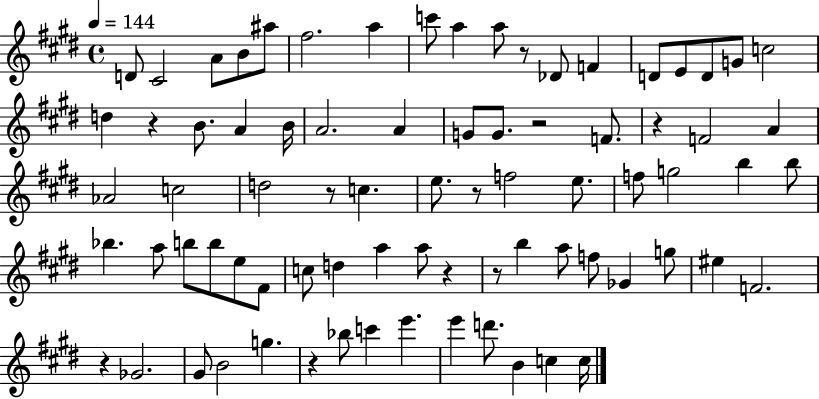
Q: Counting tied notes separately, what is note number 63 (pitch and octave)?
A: E6